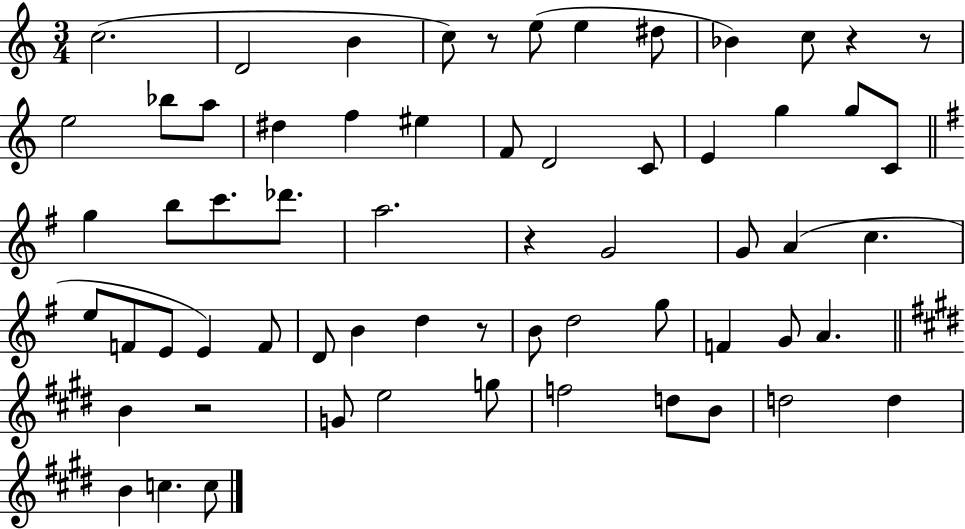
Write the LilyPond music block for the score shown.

{
  \clef treble
  \numericTimeSignature
  \time 3/4
  \key c \major
  c''2.( | d'2 b'4 | c''8) r8 e''8( e''4 dis''8 | bes'4) c''8 r4 r8 | \break e''2 bes''8 a''8 | dis''4 f''4 eis''4 | f'8 d'2 c'8 | e'4 g''4 g''8 c'8 | \break \bar "||" \break \key e \minor g''4 b''8 c'''8. des'''8. | a''2. | r4 g'2 | g'8 a'4( c''4. | \break e''8 f'8 e'8 e'4) f'8 | d'8 b'4 d''4 r8 | b'8 d''2 g''8 | f'4 g'8 a'4. | \break \bar "||" \break \key e \major b'4 r2 | g'8 e''2 g''8 | f''2 d''8 b'8 | d''2 d''4 | \break b'4 c''4. c''8 | \bar "|."
}